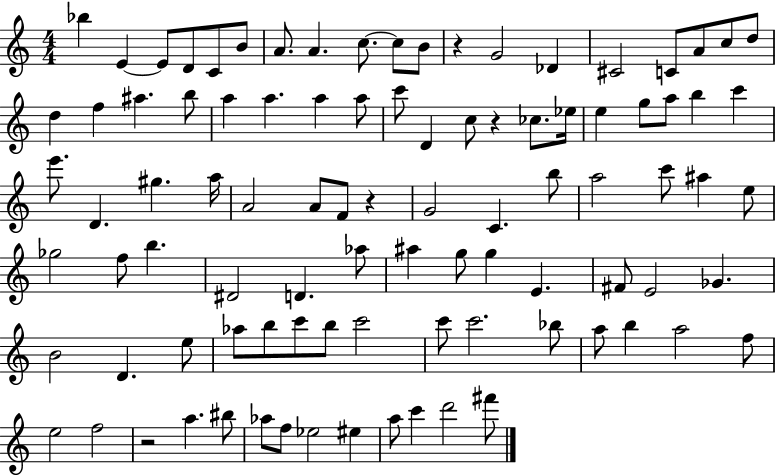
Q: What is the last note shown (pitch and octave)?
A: F#6